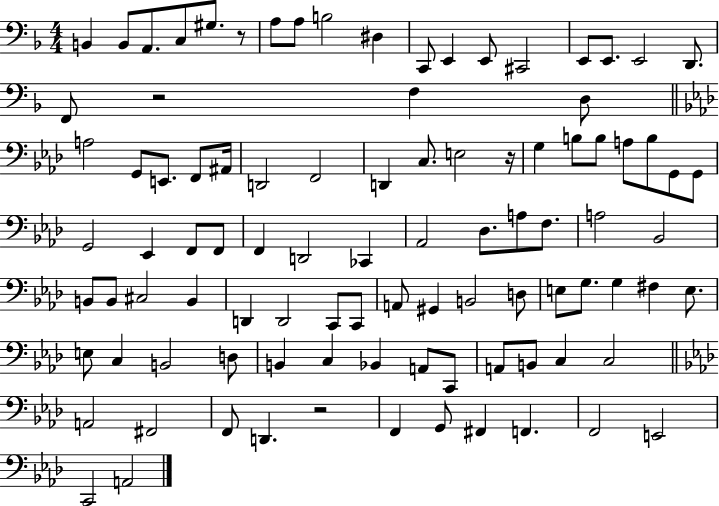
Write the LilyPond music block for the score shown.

{
  \clef bass
  \numericTimeSignature
  \time 4/4
  \key f \major
  b,4 b,8 a,8. c8 gis8. r8 | a8 a8 b2 dis4 | c,8 e,4 e,8 cis,2 | e,8 e,8. e,2 d,8. | \break f,8 r2 f4 d8 | \bar "||" \break \key aes \major a2 g,8 e,8. f,8 ais,16 | d,2 f,2 | d,4 c8. e2 r16 | g4 b8 b8 a8 b8 g,8 g,8 | \break g,2 ees,4 f,8 f,8 | f,4 d,2 ces,4 | aes,2 des8. a8 f8. | a2 bes,2 | \break b,8 b,8 cis2 b,4 | d,4 d,2 c,8 c,8 | a,8 gis,4 b,2 d8 | e8 g8. g4 fis4 e8. | \break e8 c4 b,2 d8 | b,4 c4 bes,4 a,8 c,8 | a,8 b,8 c4 c2 | \bar "||" \break \key f \minor a,2 fis,2 | f,8 d,4. r2 | f,4 g,8 fis,4 f,4. | f,2 e,2 | \break c,2 a,2 | \bar "|."
}